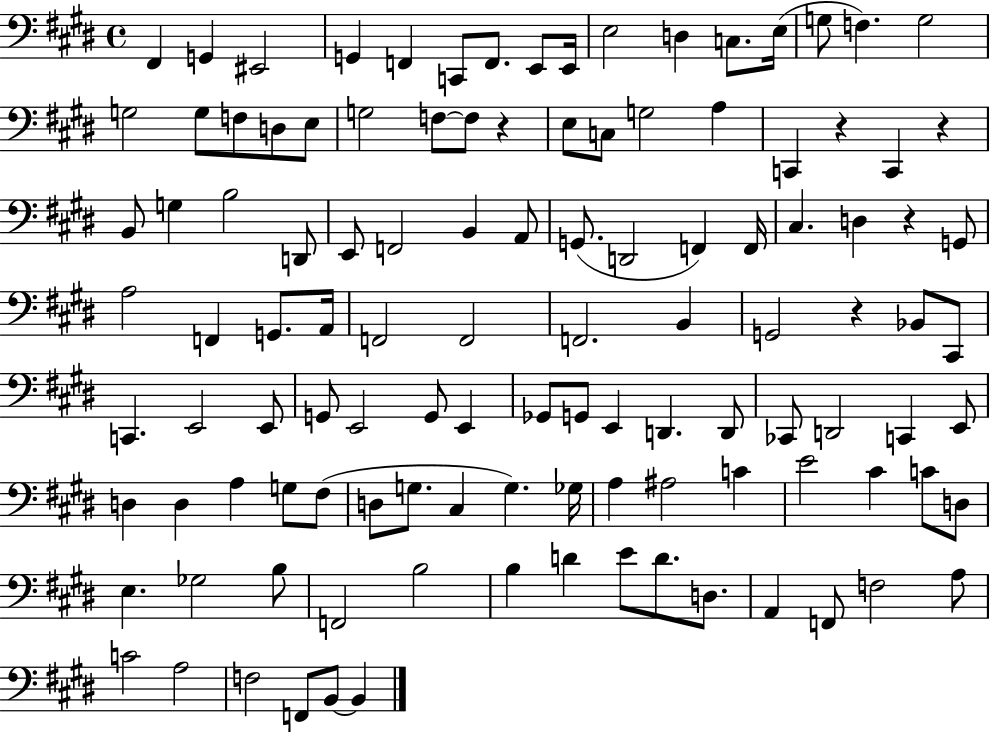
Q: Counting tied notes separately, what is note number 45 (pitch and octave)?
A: G2